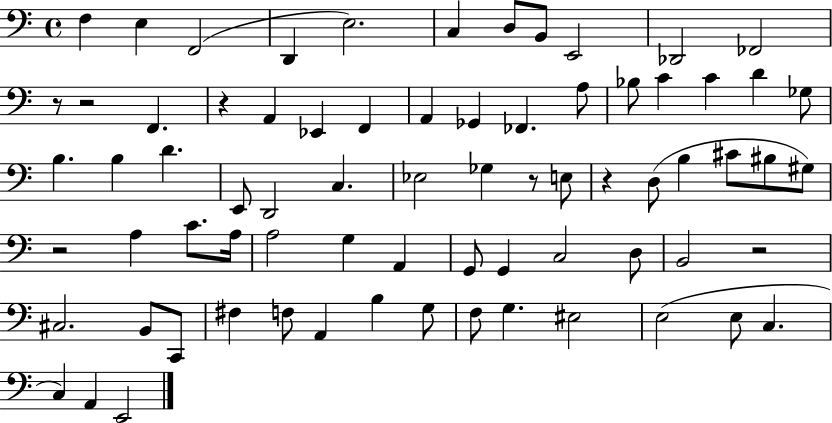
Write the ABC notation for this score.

X:1
T:
M:C
L:1/8
K:C clef=bass
F,2 E,2 (F,,4 | D,,2 E,6) | C,2 D, B,, E,,4 | _D,,4 _F,,4 |
z z4 F,,3 | z2 A,,2 _E,,2 F,,2 | A,,2 _G,,2 _F,,3 A, | _B, C2 C2 D2 _G, |
B,3 B,2 D3 | E,, D,,4 C,3 | _E,4 _G,2 z =E, | z2 (D, B,2 ^C ^B, ^G,) |
z4 A,2 C3/2 A,/2 | A,4 G,2 A,,2 | G,, G,,2 C,4 D, | B,,4 z4 |
^C,6 B,, =C,, | ^F,2 =F, A,,2 B,2 G, | F, G,3 ^E,4 | (E,4 E, C,3 |
C,2) A,,2 E,,4 |]